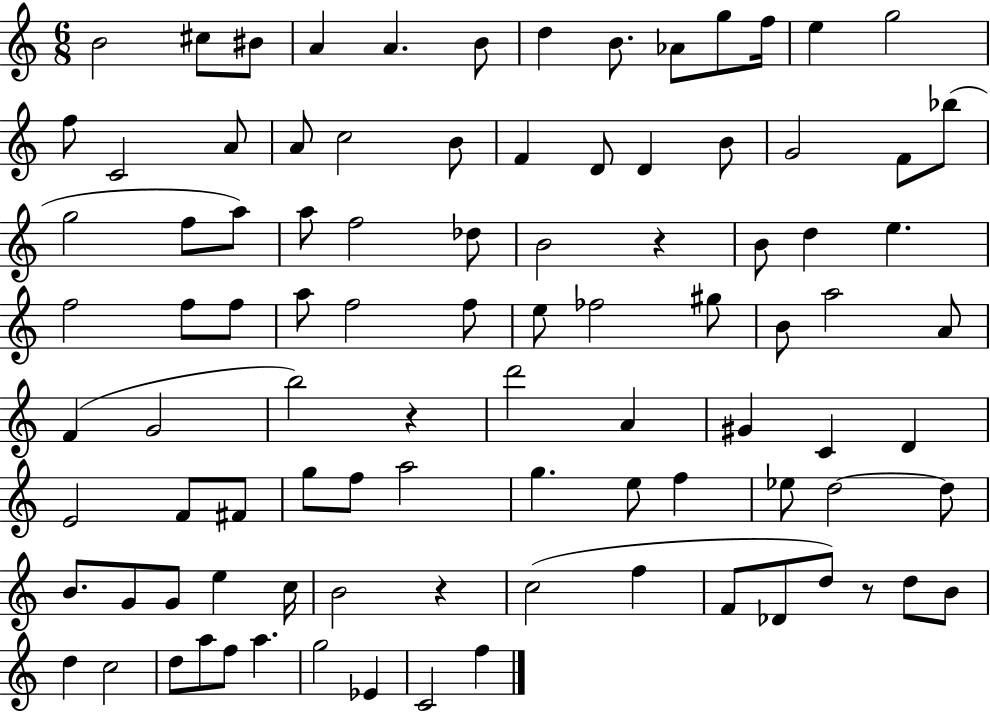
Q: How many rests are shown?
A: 4